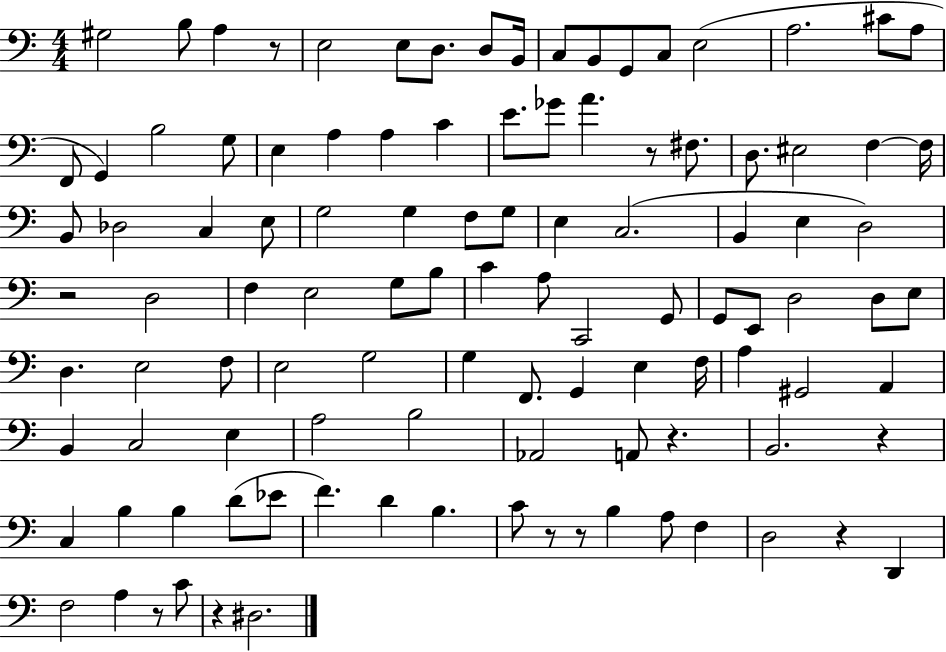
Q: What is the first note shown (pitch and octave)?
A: G#3